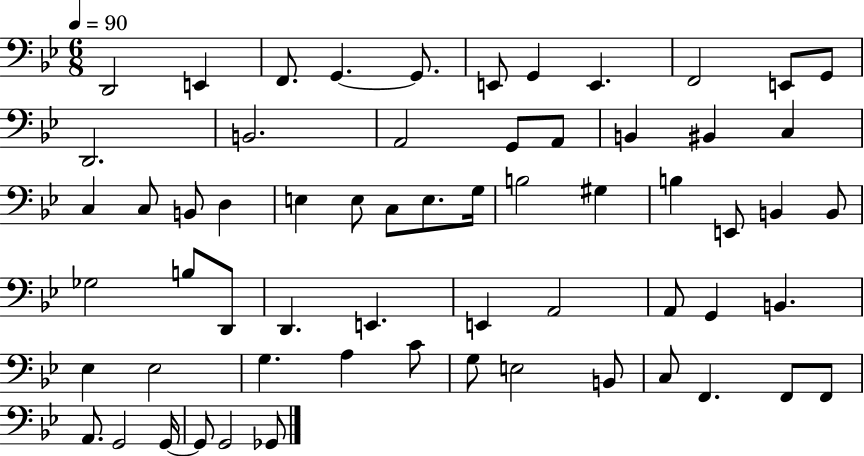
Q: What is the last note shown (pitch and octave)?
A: Gb2